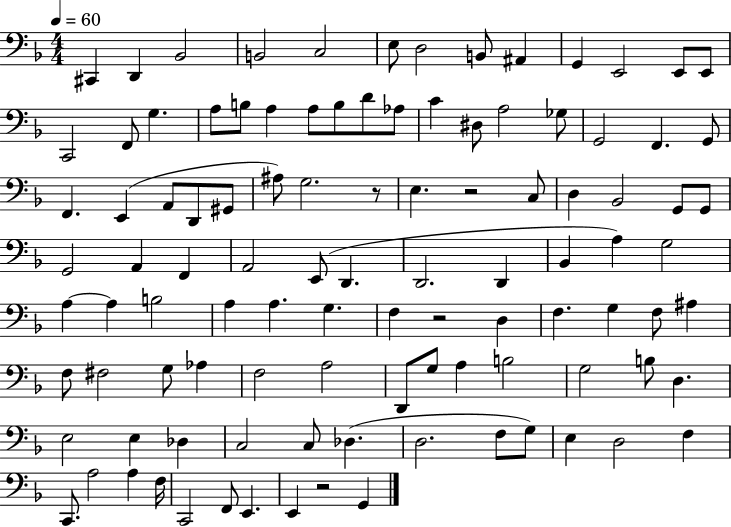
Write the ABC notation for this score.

X:1
T:
M:4/4
L:1/8
Q:1/4=60
K:F clef=bass
^C,,2 D,,2 B,,4 | =B,,4 C,4 | E, D,4 =B,, ^A,,2 | G,,2 E,,4 E,, E,, |
C,,4 F,, G,3 | A, =B, A,2 A, =B, D _A, | C2 ^D, A,4 _G, | G,,4 F,,3 G,, |
F,,3 (E,,2 A,, D,, ^G,, | ^A,) G,6 z | E,3 z4 C, | D,2 B,,4 G,, G,, |
G,,4 A,,2 F,,2 | A,,4 (E,, D,,3 | D,,6 D,,2 | B,,2 A,2) G,4 |
A,2- A,2 =B,4 | A,2 A,3 G,3 | F,2 z4 D,2 | F,3 G,2 F, ^A,2 |
F, ^F,4 G, _A,2 | F,4 A,4 | D,, G, A,2 =B,4 | G,4 =B, D,3 |
E,4 E,2 _D,2 | C,4 C, (_D,3 | D,6 F, G,) | E,2 D,4 F,2 |
C,,3/2 A,4 A,2 F,/2 | C,,4 F,, E,,3 | E,,2 z4 G,,2 |]